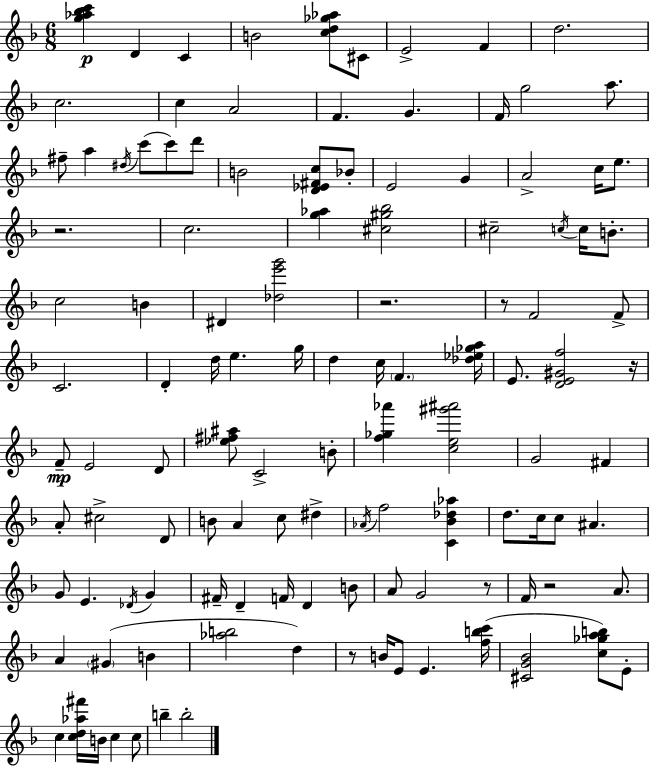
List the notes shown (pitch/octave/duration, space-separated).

[G5,Ab5,Bb5,C6]/q D4/q C4/q B4/h [C5,D5,Gb5,Ab5]/e C#4/e E4/h F4/q D5/h. C5/h. C5/q A4/h F4/q. G4/q. F4/s G5/h A5/e. F#5/e A5/q {D#5/s} C6/e C6/e D6/e B4/h [D4,Eb4,F#4,C5]/e Bb4/e E4/h G4/q A4/h C5/s E5/e. R/h. C5/h. [G5,Ab5]/q [C#5,G#5,Bb5]/h C#5/h {C5/s} C5/s B4/e. C5/h B4/q D#4/q [Db5,E6,G6]/h R/h. R/e F4/h F4/e C4/h. D4/q D5/s E5/q. G5/s D5/q C5/s F4/q. [Db5,Eb5,Gb5,A5]/s E4/e. [D4,E4,G#4,F5]/h R/s F4/e E4/h D4/e [Eb5,F#5,A#5]/e C4/h B4/e [F5,Gb5,Ab6]/q [C5,E5,G#6,A#6]/h G4/h F#4/q A4/e C#5/h D4/e B4/e A4/q C5/e D#5/q {Ab4/s} F5/h [C4,Bb4,Db5,Ab5]/q D5/e. C5/s C5/e A#4/q. G4/e E4/q. {Db4/s} G4/q F#4/s D4/q F4/s D4/q B4/e A4/e G4/h R/e F4/s R/h A4/e. A4/q G#4/q B4/q [Ab5,B5]/h D5/q R/e B4/s E4/e E4/q. [F5,B5,C6]/s [C#4,G4,Bb4]/h [C5,Gb5,A5,B5]/e E4/e C5/q [C5,D5,Ab5,F#6]/s B4/s C5/q C5/e B5/q B5/h